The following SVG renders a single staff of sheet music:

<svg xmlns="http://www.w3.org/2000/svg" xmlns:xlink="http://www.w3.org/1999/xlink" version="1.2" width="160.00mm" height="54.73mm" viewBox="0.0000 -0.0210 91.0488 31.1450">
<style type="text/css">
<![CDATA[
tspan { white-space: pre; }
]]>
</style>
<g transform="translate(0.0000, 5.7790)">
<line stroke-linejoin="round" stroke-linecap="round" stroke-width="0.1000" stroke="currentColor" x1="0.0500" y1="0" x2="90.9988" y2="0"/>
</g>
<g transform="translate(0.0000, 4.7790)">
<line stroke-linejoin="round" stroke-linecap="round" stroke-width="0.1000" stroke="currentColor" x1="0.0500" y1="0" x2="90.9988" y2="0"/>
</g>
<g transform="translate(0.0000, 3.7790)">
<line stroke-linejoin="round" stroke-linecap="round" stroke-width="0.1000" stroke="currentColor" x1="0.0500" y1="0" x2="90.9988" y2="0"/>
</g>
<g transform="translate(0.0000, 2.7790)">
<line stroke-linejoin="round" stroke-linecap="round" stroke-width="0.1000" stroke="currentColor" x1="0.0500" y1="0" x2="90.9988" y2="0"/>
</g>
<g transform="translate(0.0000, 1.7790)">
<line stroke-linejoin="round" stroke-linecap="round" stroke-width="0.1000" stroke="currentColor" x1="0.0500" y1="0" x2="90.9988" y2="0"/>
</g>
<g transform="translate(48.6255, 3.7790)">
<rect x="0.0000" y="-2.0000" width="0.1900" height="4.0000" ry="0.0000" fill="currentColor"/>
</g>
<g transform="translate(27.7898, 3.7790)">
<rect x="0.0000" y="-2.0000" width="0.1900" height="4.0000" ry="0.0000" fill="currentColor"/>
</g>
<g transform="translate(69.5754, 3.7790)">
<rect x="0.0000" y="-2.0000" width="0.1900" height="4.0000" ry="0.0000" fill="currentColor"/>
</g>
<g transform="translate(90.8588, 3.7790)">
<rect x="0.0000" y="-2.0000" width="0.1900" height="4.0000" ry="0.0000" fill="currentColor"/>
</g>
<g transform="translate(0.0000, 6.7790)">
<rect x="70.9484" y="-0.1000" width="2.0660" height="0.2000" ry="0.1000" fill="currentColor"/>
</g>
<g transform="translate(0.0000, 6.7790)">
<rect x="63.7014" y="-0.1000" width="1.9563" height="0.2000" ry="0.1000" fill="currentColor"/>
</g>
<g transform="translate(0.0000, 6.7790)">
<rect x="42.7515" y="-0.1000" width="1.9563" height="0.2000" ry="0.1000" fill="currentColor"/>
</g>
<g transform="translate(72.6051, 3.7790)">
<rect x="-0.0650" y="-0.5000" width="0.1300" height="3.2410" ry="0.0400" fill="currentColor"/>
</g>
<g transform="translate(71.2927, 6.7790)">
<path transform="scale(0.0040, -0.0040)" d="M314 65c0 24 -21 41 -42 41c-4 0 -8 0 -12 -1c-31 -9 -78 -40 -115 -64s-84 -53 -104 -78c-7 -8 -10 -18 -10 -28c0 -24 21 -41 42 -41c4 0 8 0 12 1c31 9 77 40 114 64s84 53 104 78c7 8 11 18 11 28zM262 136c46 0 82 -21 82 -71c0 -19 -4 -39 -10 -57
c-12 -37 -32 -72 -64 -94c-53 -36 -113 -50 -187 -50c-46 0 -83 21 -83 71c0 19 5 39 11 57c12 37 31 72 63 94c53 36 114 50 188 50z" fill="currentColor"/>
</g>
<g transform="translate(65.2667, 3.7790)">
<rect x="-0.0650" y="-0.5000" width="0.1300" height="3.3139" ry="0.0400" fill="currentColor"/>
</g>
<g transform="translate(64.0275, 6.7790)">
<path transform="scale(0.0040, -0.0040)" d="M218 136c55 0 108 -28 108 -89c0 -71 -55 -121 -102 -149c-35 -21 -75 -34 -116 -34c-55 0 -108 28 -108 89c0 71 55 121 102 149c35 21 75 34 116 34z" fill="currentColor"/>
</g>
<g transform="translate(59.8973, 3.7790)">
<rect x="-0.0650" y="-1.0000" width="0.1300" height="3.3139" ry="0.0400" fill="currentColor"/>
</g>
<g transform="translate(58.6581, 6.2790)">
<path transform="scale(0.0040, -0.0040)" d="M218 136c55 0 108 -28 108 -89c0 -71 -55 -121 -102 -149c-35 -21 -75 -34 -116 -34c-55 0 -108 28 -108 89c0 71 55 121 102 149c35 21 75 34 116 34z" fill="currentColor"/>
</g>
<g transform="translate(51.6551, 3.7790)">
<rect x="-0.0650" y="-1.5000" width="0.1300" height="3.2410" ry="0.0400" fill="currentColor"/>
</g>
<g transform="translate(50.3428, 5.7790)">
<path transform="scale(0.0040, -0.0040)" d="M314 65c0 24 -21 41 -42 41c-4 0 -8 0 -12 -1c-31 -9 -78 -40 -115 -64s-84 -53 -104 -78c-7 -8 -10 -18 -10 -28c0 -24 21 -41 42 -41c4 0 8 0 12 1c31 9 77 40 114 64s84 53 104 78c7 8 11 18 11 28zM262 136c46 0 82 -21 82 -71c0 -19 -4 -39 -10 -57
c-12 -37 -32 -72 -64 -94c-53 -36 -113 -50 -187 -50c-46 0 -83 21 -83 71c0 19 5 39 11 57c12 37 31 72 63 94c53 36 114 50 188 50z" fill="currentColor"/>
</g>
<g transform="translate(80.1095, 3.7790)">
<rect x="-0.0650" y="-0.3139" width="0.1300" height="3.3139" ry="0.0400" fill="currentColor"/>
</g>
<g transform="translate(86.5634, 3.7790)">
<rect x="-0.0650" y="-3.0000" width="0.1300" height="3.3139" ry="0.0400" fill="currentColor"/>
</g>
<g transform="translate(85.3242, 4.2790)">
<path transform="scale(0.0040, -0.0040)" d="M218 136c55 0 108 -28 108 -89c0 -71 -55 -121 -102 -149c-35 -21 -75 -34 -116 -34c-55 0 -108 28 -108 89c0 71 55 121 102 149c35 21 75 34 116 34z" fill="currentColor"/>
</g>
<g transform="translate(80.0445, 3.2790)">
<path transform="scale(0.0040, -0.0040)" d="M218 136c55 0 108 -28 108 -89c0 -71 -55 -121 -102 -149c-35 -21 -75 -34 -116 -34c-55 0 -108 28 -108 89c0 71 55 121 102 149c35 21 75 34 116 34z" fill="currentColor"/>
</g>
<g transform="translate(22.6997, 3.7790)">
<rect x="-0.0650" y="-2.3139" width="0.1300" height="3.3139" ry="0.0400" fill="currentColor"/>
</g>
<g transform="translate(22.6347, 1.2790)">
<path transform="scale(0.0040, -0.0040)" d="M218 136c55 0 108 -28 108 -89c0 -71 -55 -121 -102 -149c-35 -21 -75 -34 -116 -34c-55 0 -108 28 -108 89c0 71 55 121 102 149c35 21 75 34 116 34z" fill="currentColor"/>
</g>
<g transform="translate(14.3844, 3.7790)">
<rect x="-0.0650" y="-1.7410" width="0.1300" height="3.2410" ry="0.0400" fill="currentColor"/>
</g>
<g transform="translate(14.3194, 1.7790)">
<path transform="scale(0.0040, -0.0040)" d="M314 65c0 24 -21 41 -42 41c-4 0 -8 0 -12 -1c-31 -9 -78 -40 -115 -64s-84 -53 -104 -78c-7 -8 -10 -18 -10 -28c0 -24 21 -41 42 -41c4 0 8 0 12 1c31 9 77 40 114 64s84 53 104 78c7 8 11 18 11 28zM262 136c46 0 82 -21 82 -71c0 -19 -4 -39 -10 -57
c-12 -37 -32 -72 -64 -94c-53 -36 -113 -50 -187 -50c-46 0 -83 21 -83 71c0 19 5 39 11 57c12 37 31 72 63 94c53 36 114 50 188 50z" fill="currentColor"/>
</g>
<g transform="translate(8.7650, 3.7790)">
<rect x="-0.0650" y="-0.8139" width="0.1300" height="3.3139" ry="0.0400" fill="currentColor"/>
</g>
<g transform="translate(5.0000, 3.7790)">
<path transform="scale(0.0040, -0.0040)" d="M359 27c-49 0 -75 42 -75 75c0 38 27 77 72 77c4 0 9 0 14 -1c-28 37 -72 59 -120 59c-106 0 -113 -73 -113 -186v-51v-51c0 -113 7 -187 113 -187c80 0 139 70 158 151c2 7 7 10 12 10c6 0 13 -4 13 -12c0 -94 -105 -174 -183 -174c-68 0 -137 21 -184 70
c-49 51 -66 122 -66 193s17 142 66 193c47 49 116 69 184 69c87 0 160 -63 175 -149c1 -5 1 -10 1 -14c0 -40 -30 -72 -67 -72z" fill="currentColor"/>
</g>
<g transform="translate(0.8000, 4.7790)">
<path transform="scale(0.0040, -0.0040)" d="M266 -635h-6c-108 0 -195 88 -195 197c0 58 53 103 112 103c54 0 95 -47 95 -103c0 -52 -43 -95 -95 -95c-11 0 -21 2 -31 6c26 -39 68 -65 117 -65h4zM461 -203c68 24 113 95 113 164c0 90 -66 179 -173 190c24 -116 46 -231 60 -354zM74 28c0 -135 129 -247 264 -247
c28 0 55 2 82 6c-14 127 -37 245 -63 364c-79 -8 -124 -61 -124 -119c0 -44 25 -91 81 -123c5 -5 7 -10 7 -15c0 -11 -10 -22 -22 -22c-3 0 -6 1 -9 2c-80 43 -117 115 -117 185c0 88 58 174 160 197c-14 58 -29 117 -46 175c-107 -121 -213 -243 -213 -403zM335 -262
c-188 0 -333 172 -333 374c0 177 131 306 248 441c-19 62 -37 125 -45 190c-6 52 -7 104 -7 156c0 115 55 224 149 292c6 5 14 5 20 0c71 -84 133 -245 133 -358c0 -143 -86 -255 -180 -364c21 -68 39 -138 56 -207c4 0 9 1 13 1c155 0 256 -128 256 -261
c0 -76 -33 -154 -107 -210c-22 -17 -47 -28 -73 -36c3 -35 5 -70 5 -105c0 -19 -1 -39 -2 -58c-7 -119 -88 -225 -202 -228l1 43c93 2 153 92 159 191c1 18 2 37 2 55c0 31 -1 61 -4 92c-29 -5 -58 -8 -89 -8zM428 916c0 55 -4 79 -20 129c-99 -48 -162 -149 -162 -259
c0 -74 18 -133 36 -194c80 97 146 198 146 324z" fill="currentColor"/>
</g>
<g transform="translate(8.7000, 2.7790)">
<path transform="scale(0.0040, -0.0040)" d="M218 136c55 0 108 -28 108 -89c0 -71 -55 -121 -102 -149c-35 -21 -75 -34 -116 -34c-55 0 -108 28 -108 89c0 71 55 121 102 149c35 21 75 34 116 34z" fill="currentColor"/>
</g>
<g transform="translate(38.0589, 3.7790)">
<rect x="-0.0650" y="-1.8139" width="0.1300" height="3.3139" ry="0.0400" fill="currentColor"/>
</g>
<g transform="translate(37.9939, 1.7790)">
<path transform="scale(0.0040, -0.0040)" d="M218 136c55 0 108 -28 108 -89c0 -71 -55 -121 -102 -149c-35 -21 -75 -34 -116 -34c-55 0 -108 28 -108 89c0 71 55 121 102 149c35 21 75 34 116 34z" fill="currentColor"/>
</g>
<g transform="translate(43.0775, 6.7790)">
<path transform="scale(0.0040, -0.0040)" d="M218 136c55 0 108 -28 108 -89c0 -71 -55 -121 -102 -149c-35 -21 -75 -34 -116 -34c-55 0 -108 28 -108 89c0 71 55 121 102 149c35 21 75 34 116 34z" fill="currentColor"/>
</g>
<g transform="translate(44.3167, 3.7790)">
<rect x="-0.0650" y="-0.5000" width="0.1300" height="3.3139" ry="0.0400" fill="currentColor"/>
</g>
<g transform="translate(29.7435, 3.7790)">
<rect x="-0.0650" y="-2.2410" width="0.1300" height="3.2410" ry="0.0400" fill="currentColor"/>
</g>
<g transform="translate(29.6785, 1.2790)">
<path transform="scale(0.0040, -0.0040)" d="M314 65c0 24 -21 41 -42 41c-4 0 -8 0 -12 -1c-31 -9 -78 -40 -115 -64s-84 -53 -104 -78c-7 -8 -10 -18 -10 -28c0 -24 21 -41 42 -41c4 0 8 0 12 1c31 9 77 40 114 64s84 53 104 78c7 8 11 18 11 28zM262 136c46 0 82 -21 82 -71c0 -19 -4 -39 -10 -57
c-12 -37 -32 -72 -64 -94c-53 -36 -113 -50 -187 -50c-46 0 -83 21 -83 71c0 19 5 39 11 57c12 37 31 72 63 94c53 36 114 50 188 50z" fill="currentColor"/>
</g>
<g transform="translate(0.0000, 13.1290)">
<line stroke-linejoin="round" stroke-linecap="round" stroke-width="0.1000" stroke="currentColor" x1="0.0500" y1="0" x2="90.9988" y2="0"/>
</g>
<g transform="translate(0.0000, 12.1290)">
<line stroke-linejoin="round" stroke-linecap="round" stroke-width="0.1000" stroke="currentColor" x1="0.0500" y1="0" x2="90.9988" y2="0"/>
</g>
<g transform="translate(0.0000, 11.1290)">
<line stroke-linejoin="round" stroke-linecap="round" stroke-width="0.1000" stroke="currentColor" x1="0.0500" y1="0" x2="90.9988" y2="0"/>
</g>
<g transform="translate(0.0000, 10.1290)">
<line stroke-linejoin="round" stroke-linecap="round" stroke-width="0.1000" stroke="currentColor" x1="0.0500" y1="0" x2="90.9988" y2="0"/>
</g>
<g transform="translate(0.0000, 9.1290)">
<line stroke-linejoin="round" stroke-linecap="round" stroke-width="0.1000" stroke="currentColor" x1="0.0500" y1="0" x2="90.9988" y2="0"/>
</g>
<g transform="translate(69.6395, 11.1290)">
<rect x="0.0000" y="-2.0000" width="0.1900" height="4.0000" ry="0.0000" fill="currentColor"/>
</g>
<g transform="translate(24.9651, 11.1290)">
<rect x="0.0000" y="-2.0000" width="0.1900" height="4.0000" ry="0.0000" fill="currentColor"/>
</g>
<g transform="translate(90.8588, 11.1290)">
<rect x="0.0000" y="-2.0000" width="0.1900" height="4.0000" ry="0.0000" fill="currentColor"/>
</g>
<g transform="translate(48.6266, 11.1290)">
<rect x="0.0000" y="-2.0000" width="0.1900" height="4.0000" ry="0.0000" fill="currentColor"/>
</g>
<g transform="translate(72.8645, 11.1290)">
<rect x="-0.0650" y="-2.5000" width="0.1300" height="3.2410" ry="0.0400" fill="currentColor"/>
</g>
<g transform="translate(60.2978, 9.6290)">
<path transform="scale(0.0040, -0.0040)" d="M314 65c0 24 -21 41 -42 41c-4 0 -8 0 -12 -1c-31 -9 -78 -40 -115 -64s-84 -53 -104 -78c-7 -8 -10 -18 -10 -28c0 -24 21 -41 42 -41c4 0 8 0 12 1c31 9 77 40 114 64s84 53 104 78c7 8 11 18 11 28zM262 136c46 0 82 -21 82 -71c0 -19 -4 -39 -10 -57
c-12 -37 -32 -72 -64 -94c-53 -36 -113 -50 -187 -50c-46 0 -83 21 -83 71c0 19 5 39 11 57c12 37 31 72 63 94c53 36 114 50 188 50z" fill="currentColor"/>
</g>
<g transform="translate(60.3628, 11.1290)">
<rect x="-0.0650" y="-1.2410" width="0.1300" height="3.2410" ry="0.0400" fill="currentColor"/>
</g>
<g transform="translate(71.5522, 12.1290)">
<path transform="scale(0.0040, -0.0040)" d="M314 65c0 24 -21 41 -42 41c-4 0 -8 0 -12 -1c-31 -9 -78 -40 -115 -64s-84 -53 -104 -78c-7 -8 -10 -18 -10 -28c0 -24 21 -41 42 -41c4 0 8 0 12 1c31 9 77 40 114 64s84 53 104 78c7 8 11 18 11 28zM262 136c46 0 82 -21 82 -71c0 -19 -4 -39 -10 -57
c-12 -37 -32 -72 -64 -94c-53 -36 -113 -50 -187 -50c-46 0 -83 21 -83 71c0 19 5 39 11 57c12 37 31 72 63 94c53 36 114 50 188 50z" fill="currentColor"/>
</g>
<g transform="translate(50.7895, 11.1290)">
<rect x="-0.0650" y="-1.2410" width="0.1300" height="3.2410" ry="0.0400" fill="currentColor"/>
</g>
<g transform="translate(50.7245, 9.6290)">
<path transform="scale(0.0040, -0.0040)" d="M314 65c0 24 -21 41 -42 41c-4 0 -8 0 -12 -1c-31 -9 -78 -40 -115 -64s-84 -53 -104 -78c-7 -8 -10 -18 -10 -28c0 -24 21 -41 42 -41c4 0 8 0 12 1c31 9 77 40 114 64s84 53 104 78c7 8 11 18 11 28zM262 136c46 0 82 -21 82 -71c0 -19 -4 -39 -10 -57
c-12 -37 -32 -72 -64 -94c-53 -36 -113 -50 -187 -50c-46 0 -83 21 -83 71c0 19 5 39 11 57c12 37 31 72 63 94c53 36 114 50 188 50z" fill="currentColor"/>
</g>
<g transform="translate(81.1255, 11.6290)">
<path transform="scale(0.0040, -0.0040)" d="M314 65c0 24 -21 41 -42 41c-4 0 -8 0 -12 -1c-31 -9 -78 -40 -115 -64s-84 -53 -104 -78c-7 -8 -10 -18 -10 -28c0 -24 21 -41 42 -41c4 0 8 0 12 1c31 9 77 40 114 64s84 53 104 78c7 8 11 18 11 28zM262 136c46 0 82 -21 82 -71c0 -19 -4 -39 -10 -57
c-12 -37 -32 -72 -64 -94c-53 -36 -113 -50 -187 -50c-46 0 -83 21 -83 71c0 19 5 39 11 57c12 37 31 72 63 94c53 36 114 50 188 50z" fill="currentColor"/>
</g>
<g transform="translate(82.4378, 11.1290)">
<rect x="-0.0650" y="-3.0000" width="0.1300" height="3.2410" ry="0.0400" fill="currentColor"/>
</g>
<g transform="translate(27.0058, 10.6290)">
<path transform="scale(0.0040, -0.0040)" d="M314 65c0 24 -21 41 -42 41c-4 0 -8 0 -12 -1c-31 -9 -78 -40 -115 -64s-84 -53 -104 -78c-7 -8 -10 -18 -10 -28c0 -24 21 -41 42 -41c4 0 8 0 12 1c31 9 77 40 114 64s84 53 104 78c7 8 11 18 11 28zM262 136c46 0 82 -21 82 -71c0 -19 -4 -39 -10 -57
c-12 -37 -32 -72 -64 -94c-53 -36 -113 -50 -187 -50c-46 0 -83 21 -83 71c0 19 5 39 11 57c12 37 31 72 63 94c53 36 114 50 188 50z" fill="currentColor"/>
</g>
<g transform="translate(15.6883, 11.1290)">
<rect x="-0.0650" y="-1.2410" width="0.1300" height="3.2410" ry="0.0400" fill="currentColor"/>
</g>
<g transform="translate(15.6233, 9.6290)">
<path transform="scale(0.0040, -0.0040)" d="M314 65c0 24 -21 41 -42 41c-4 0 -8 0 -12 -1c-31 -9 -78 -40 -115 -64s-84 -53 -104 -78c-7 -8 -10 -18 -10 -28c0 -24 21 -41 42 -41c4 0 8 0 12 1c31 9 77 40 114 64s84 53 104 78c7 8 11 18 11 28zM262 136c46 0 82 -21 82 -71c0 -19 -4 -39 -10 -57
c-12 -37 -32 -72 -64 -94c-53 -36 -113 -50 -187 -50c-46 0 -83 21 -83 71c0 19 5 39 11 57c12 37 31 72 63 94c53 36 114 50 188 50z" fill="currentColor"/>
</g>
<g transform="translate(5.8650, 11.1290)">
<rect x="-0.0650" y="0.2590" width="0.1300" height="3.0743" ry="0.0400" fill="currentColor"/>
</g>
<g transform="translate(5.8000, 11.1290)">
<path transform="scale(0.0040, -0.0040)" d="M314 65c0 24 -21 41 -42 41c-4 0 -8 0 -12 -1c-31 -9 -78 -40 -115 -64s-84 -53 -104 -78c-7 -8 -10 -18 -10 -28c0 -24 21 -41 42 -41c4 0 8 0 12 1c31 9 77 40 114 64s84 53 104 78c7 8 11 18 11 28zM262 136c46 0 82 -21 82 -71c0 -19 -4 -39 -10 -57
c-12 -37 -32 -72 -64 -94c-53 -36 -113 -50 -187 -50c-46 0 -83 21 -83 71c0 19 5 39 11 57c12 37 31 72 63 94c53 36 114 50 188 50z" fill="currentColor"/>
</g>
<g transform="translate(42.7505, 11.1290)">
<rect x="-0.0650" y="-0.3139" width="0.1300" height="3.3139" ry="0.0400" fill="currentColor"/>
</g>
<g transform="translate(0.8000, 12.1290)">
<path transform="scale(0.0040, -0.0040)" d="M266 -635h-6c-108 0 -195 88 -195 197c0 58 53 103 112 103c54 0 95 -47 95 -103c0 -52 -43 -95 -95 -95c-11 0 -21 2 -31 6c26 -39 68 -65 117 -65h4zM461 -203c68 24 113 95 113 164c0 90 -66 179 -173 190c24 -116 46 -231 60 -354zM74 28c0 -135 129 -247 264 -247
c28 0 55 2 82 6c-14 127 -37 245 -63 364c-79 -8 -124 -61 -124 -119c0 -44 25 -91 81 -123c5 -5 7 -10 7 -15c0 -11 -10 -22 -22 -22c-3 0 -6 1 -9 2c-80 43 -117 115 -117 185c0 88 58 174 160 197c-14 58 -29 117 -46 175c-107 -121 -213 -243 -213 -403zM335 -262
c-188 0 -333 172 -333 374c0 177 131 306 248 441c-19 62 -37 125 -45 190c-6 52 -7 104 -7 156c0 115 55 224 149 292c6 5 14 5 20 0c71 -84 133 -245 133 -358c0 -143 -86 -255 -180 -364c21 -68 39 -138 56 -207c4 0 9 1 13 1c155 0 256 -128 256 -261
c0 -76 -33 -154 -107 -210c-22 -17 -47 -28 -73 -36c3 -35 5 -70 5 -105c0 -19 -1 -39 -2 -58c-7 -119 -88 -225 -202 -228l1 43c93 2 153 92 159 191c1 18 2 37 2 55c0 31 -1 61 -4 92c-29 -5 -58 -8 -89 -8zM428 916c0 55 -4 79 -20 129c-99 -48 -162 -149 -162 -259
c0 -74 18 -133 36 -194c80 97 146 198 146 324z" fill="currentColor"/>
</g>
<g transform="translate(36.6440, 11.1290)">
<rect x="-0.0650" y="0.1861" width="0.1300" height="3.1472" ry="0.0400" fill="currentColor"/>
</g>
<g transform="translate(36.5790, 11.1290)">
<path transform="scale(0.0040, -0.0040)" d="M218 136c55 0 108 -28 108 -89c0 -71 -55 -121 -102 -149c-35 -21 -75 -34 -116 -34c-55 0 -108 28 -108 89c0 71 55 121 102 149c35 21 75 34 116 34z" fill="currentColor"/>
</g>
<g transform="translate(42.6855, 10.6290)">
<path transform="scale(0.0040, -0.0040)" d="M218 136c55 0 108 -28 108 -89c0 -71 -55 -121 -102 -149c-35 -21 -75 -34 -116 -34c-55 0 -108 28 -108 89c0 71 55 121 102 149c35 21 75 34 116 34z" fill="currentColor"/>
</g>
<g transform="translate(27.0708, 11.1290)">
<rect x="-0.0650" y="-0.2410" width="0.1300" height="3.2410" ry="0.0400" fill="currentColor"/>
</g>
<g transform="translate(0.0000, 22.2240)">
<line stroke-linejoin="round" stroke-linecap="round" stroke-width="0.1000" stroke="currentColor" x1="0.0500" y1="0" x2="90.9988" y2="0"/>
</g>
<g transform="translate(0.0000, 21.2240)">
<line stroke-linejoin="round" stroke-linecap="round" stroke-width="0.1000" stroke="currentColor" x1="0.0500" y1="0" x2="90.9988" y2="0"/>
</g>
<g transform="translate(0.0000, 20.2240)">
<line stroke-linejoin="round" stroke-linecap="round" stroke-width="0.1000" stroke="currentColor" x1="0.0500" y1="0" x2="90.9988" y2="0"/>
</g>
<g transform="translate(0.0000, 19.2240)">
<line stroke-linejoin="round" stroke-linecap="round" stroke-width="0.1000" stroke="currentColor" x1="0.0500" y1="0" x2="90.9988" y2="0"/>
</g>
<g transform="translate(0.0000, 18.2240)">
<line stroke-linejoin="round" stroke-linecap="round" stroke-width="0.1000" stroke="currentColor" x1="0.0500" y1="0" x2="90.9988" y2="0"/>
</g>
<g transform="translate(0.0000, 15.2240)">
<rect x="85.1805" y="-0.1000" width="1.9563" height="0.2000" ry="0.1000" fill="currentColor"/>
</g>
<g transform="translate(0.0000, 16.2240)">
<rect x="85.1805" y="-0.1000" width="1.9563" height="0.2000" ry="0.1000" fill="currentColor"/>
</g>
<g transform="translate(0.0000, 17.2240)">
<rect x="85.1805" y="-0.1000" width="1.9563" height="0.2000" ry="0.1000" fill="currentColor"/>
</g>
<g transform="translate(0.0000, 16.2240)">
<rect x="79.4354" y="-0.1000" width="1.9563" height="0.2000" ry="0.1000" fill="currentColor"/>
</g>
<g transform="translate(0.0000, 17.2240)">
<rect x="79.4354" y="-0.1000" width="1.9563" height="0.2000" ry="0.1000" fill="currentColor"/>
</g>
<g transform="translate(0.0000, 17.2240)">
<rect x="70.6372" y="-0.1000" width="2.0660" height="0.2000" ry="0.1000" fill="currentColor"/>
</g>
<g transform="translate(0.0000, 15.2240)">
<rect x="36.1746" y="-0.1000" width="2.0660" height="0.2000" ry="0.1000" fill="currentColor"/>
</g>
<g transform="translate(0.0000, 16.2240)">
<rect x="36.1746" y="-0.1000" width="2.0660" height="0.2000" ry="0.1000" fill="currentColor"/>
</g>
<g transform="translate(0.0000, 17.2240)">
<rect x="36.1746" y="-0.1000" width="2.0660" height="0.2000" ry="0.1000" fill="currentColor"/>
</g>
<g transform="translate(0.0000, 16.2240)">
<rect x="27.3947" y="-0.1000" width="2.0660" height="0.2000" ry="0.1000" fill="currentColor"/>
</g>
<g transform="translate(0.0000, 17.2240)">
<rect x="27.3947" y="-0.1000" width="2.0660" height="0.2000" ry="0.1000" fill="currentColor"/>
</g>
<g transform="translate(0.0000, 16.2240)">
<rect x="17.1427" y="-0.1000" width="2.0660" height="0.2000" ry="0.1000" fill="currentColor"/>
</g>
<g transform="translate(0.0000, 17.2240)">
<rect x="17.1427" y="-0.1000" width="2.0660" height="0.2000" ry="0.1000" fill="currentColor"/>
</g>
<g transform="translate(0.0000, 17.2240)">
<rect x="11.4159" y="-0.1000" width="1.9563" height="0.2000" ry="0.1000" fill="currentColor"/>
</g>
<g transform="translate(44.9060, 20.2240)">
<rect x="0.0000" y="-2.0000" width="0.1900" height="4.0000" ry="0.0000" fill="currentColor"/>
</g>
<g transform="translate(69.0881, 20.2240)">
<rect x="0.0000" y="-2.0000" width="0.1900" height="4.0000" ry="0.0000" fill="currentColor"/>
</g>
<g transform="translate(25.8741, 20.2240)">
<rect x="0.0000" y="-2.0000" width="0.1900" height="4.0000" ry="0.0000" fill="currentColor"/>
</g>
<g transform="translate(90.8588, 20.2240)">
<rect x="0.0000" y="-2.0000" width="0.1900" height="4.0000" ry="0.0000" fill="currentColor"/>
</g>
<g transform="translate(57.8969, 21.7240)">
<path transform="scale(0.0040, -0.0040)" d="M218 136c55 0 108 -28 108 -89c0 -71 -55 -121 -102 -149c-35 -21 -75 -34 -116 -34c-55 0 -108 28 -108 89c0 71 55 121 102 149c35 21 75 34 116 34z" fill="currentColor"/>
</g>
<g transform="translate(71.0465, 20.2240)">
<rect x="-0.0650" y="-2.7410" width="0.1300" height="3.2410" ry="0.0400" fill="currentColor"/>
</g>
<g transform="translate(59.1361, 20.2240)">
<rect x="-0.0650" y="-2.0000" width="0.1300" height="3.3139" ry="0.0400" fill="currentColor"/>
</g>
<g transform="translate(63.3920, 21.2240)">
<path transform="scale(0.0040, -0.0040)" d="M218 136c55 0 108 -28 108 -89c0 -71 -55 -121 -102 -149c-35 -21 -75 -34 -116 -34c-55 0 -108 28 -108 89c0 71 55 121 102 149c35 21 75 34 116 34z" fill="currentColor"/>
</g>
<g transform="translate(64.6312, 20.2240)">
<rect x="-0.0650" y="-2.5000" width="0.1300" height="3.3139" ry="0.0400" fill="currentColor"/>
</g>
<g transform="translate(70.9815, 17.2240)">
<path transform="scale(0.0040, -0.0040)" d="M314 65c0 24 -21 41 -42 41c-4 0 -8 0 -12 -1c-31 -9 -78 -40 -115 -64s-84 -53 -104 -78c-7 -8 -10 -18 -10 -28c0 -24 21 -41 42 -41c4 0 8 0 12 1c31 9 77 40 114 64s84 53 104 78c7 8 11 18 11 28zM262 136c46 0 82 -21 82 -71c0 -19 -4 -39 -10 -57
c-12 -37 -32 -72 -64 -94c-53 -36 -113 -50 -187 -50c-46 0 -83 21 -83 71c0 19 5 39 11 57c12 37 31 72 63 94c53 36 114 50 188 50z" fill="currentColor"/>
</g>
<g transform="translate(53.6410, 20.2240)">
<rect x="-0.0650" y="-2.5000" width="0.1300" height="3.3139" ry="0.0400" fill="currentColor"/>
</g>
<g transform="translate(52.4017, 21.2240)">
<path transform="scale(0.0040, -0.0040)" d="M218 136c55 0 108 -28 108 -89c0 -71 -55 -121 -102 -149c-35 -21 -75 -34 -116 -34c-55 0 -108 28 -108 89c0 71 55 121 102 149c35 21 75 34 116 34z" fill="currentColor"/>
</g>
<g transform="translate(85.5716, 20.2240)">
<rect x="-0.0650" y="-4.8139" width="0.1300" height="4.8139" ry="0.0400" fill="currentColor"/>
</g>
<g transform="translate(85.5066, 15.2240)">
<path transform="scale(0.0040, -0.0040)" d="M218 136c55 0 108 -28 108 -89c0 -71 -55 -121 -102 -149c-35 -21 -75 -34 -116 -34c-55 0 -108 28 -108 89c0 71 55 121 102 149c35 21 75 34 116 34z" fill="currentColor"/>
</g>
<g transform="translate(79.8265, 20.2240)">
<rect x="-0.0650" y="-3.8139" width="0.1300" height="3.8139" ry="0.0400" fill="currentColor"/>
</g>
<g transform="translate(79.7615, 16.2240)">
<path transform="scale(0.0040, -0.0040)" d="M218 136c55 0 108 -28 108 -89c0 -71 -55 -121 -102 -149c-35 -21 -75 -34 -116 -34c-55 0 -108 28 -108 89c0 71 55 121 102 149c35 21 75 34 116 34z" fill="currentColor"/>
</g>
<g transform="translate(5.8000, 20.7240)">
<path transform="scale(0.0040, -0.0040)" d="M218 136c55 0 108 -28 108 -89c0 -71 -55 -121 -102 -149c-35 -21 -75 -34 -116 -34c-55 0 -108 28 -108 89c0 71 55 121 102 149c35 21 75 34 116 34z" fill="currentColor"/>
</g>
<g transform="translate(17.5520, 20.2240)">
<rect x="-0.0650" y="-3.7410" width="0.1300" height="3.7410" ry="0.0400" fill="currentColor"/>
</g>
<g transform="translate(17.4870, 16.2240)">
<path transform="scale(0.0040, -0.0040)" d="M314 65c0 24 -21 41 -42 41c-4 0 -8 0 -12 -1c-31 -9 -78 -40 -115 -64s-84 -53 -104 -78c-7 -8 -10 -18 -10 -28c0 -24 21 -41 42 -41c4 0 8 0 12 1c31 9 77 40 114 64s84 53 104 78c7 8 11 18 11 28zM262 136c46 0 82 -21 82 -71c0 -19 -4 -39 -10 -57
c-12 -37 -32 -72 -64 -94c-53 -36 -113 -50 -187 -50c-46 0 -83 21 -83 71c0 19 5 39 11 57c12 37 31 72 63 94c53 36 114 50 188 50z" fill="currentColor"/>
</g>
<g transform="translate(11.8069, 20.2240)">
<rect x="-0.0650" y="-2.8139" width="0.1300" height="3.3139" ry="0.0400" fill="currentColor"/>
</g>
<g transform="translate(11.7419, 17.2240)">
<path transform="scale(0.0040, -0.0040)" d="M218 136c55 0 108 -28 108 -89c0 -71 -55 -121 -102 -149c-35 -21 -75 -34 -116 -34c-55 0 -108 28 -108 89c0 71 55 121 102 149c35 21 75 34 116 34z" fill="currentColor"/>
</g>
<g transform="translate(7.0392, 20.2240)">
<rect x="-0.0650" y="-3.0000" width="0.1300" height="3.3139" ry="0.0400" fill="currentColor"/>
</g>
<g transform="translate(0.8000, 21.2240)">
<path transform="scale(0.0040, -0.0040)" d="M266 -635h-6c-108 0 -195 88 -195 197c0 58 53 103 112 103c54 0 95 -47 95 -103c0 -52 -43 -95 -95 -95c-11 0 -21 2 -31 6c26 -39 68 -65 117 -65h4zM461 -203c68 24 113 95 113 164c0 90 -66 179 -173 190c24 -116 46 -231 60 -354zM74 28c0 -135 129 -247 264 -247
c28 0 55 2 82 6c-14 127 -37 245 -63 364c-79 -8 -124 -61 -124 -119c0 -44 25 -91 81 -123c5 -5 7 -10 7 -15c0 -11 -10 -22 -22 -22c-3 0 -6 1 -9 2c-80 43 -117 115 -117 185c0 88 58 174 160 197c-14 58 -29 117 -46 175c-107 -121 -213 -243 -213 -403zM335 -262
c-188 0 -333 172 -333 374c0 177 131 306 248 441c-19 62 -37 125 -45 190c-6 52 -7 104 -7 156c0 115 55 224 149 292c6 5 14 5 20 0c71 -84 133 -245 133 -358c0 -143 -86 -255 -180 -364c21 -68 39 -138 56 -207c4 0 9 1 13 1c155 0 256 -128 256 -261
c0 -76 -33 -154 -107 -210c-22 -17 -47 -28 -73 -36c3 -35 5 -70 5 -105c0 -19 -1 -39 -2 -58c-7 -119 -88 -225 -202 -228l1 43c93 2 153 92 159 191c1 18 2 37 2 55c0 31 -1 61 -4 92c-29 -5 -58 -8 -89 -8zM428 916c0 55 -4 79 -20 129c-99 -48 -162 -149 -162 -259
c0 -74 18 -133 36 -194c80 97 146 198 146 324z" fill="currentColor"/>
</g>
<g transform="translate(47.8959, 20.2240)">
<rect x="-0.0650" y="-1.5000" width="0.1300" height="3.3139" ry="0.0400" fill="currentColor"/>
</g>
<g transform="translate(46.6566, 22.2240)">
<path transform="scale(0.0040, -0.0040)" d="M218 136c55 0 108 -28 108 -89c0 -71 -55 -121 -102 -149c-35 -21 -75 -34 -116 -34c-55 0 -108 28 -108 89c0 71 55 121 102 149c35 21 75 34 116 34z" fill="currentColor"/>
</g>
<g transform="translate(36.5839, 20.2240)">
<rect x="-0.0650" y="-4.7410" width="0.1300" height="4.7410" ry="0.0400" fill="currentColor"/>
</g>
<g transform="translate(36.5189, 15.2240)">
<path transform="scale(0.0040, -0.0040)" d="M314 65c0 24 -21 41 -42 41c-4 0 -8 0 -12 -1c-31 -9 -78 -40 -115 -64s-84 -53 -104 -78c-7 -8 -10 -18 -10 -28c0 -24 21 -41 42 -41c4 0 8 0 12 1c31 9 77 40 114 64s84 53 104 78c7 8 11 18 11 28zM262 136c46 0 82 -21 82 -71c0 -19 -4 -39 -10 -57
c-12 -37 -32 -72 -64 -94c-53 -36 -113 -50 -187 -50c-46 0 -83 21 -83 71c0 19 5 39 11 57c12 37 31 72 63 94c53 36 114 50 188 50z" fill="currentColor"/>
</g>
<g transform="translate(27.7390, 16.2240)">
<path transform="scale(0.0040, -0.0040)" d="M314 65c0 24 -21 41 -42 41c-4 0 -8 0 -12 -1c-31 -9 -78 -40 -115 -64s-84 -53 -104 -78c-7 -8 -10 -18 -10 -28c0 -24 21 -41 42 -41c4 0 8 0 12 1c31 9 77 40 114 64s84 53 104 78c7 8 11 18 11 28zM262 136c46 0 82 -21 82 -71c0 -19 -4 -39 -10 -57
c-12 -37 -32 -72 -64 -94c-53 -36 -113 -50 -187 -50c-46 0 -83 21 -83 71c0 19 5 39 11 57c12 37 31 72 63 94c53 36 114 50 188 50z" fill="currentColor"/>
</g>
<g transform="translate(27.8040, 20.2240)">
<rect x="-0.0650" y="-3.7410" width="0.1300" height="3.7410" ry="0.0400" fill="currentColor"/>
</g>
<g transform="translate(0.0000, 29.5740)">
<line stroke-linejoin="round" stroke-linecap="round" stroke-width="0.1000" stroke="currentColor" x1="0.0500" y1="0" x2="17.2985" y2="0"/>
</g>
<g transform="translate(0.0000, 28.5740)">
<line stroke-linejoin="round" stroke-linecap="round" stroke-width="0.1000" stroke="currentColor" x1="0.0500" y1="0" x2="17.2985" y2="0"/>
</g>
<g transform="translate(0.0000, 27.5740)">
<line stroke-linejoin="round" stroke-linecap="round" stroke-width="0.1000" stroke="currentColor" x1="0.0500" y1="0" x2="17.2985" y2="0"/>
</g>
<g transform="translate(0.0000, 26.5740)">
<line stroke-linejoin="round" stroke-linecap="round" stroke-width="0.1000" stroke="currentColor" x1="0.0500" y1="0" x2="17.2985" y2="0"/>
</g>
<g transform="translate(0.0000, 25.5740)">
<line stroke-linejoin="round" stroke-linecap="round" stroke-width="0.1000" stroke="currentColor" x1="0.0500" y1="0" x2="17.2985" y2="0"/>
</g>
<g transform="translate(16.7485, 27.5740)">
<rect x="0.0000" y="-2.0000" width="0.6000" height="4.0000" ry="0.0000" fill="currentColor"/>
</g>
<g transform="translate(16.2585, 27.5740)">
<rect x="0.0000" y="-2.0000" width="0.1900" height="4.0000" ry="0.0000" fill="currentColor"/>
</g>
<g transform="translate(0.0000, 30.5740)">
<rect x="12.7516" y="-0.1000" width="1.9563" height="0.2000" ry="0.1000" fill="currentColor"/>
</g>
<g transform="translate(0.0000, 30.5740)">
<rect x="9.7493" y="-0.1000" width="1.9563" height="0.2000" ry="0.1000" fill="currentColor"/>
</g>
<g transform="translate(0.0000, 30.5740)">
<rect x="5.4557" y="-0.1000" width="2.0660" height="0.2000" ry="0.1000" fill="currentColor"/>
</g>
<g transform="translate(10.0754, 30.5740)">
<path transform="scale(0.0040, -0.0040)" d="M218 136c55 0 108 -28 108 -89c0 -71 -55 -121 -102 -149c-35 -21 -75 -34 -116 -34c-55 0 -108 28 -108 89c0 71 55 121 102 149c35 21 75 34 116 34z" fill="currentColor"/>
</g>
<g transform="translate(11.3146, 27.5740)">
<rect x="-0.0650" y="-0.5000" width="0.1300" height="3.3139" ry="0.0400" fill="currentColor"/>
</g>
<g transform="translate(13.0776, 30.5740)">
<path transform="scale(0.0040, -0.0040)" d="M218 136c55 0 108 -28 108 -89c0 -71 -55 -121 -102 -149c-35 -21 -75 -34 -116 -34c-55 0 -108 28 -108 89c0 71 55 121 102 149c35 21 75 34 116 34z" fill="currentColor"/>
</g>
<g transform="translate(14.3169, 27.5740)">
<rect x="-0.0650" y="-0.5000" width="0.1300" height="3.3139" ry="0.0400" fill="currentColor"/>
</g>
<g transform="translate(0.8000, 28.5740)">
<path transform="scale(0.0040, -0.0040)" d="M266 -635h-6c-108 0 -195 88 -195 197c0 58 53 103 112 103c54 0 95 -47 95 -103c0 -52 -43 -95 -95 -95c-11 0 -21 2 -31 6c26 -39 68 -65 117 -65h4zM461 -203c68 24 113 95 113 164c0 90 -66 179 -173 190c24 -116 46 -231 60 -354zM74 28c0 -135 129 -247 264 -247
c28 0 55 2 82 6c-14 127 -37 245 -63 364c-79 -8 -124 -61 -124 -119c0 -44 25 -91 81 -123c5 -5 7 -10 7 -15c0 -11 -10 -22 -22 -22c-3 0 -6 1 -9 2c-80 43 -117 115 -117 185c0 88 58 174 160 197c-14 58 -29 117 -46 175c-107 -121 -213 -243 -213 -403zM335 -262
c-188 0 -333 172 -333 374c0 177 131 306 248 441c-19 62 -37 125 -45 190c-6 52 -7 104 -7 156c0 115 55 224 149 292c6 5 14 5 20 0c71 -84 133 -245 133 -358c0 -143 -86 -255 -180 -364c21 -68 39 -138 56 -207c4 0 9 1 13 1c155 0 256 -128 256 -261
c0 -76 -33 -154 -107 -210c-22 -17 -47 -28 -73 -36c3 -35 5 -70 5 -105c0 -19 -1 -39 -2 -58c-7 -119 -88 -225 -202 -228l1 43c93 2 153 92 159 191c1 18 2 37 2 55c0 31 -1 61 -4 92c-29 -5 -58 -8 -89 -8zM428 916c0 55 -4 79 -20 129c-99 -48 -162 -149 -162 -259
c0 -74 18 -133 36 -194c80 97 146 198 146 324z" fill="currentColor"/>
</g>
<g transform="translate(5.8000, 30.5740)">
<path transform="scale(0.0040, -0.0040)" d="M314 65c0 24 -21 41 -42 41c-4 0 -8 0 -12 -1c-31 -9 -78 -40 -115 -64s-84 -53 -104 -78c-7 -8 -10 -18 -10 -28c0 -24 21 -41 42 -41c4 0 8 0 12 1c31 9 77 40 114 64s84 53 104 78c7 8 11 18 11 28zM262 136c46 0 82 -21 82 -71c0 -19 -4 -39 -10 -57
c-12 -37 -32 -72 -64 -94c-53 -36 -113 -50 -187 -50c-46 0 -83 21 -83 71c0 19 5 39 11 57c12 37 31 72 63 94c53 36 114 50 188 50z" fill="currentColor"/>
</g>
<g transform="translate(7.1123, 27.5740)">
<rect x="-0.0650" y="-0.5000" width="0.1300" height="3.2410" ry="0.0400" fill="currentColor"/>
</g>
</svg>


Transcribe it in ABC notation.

X:1
T:
M:C
L:1/8
K:C
d2 f4 g2 | g4 f2 C2 | E4 D2 C2 | C4 c2 A2 |
B4 e4 | c4 B2 c2 | e4 e4 | G4 A4 |
A2 a2 c'4 | c'4 e'4 | E2 G2 F2 G2 | a4 c'2 e'2 |
C4 C2 C2 |]